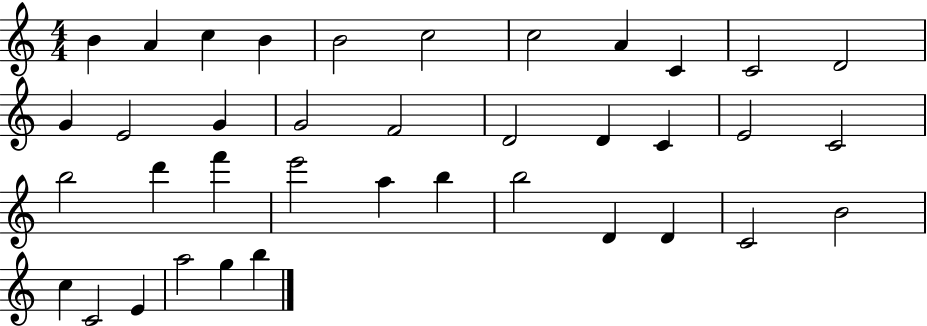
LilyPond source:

{
  \clef treble
  \numericTimeSignature
  \time 4/4
  \key c \major
  b'4 a'4 c''4 b'4 | b'2 c''2 | c''2 a'4 c'4 | c'2 d'2 | \break g'4 e'2 g'4 | g'2 f'2 | d'2 d'4 c'4 | e'2 c'2 | \break b''2 d'''4 f'''4 | e'''2 a''4 b''4 | b''2 d'4 d'4 | c'2 b'2 | \break c''4 c'2 e'4 | a''2 g''4 b''4 | \bar "|."
}